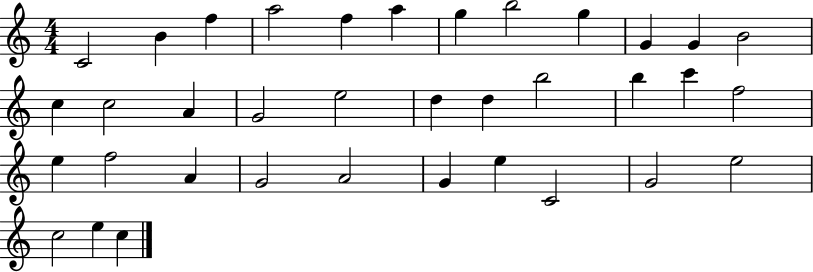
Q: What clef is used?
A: treble